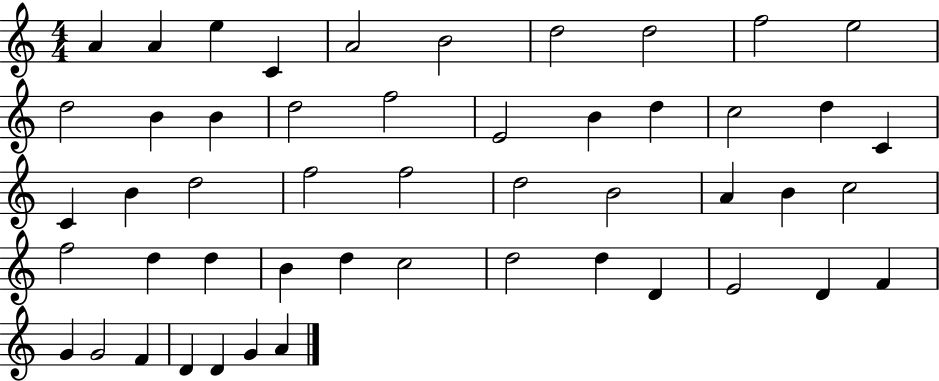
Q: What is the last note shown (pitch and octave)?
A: A4